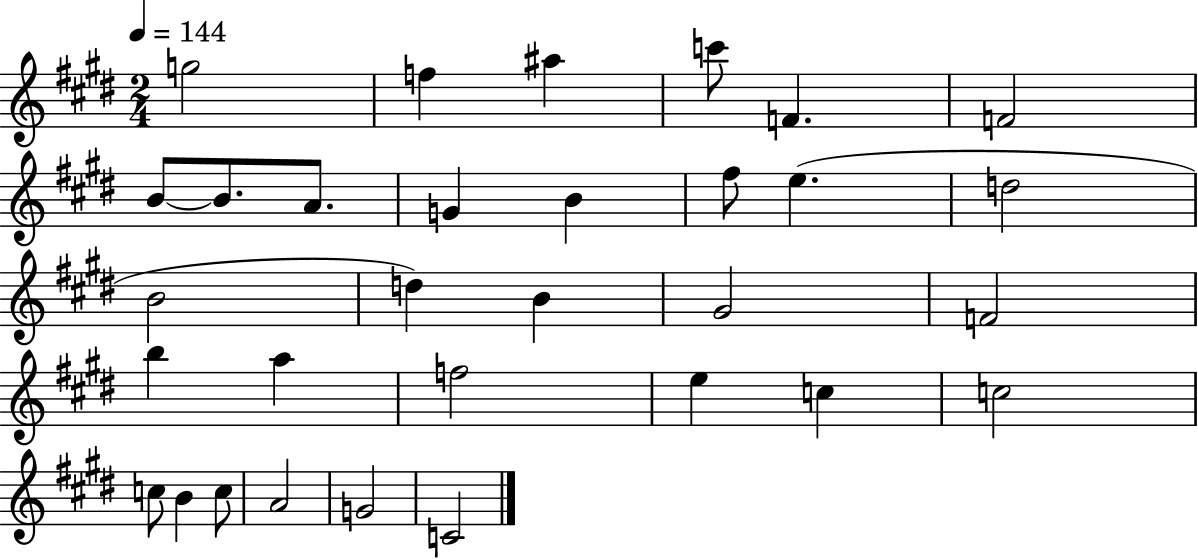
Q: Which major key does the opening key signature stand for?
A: E major